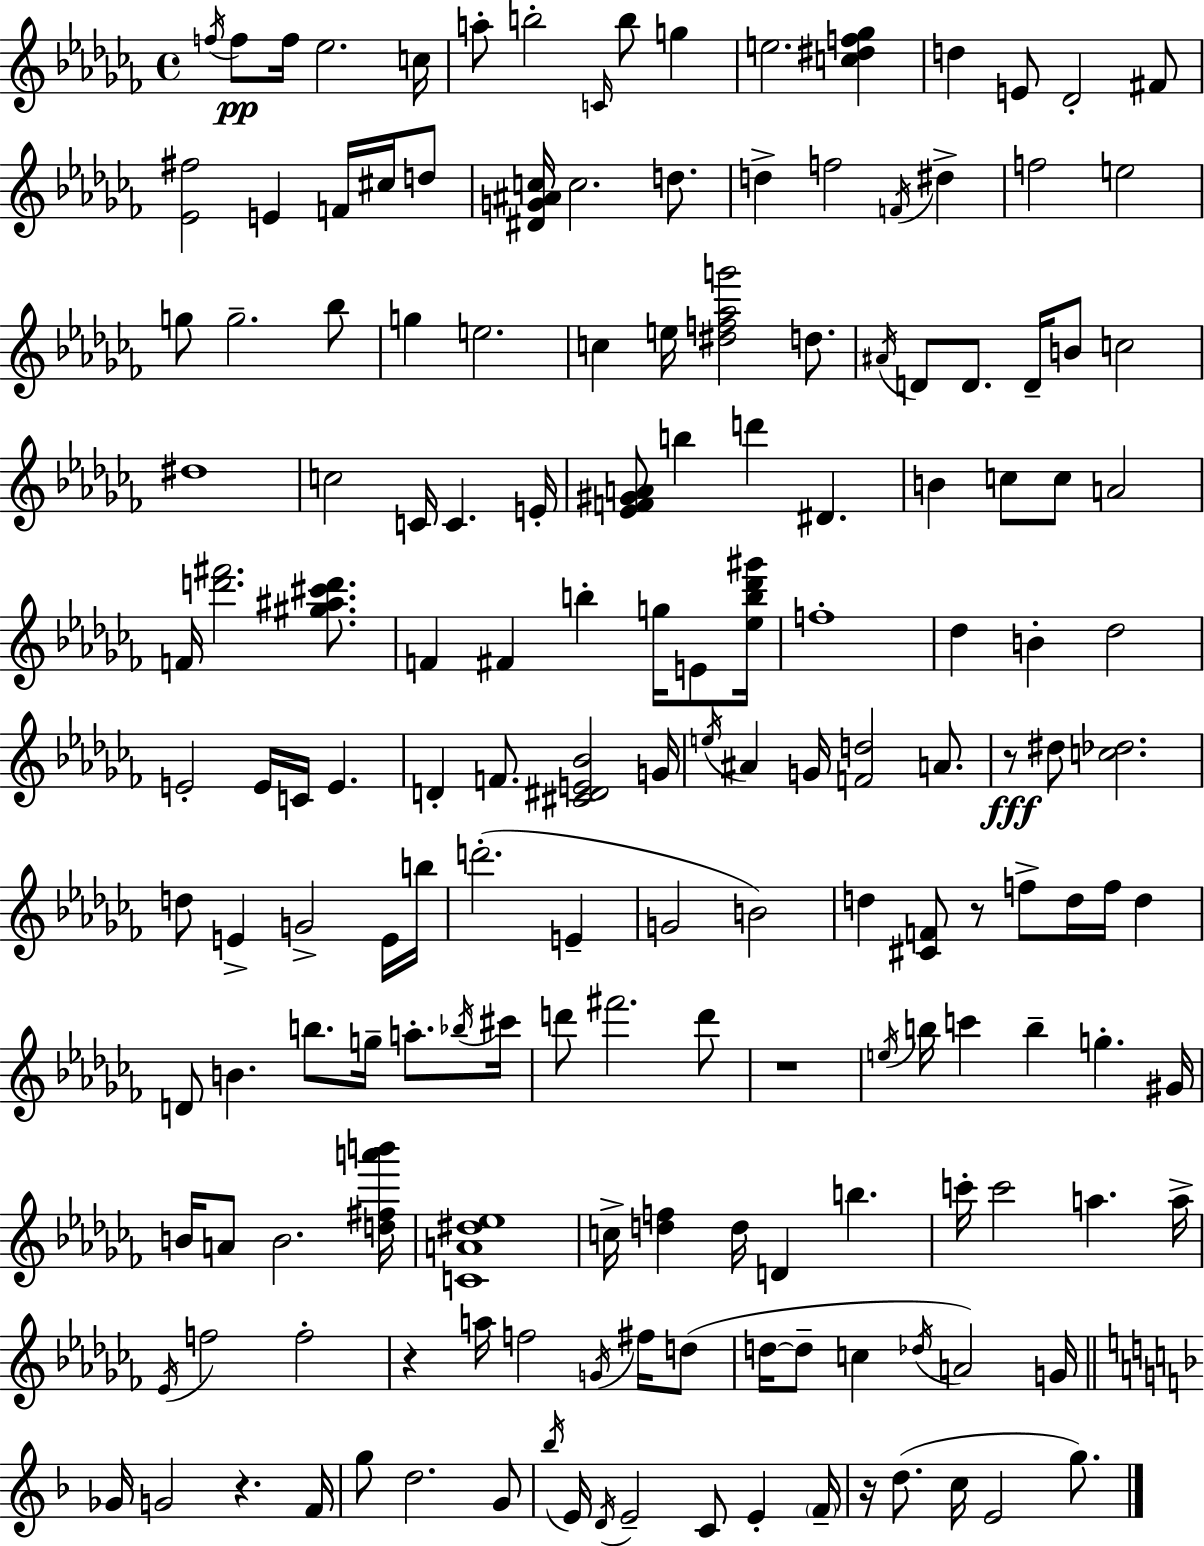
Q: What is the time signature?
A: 4/4